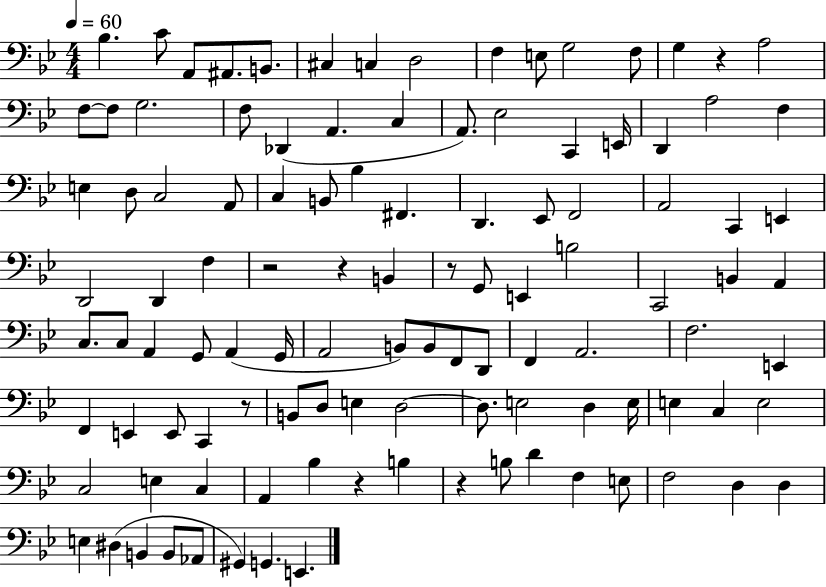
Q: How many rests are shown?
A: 7